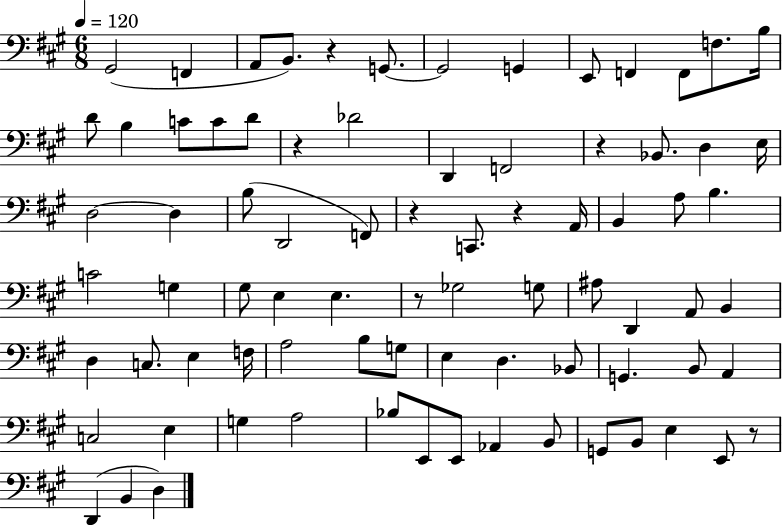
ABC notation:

X:1
T:
M:6/8
L:1/8
Q:1/4=120
K:A clef=bass
(G,,4 =F,,2 | A,, B,,3/2) z2 =G,,3/2- | =G,,4 =G,,2 | E,, =F,,2 =F,, =F,3/2 B,/2 |
D B,2 =C =C D | z2 _D4 | D,,2 =F,,4 | z2 _B,,3/2 D,2 E,/2 |
D,4- D,2 | (B, D,,4 =F,,) | z2 =C,,3/2 z2 A,,/2 | B,,2 A, B,3 |
=C4 =G,2 | G, E,2 E,3 | z _G,4 =G, | ^A, D,,2 =A,, B,,2 |
D,2 =C,3/2 E,2 =F,/2 | A,4 B, =G, | E,2 D,3 _B,, | =G,,3 B,, A,,2 |
=C,4 E,2 | =G,2 A,4 | _B, E,, E,, _A,,2 =B,, | =G,, B,, E,2 E,, z |
(D,,2 B,,2 D,2) |]